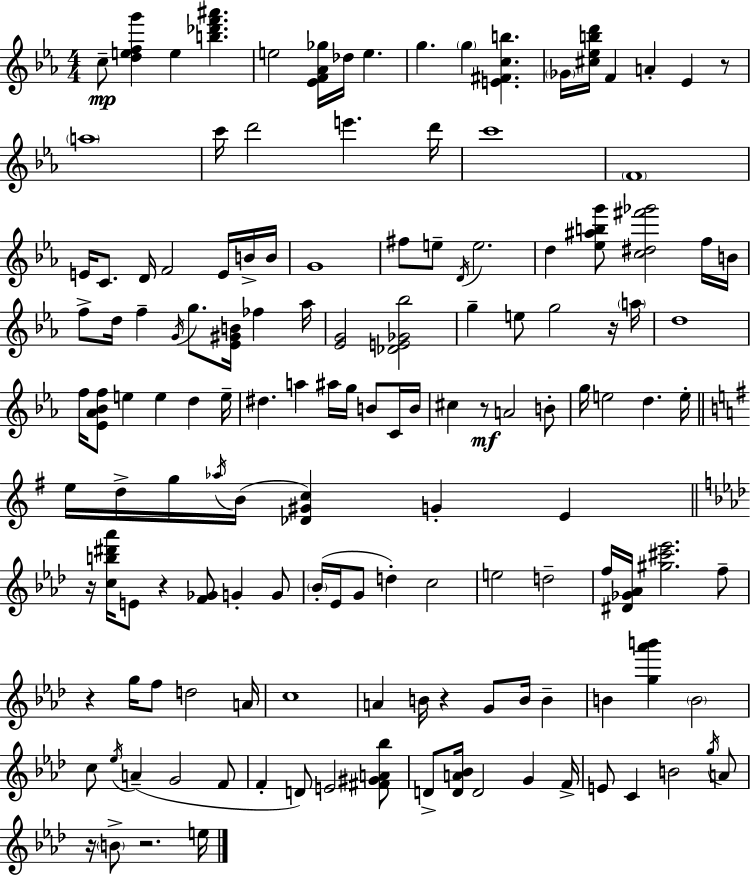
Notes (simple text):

C5/e [D5,E5,F5,G6]/q E5/q [B5,Db6,F6,A#6]/q. E5/h [Eb4,F4,Ab4,Gb5]/s Db5/s E5/q. G5/q. G5/q [E4,F#4,C5,B5]/q. Gb4/s [C#5,Eb5,B5,D6]/s F4/q A4/q Eb4/q R/e A5/w C6/s D6/h E6/q. D6/s C6/w F4/w E4/s C4/e. D4/s F4/h E4/s B4/s B4/s G4/w F#5/e E5/e {D4/s} E5/h. D5/q [Eb5,A#5,B5,G6]/e [C5,D#5,F#6,Gb6]/h F5/s B4/s F5/e D5/s F5/q {G4/s} G5/e. [Eb4,G#4,B4]/s Fb5/q Ab5/s [Eb4,G4]/h [Db4,E4,Gb4,Bb5]/h G5/q E5/e G5/h R/s A5/s D5/w F5/s [Eb4,Ab4,Bb4,F5]/e E5/q E5/q D5/q E5/s D#5/q. A5/q A#5/s G5/s B4/e C4/s B4/s C#5/q R/e A4/h B4/e G5/s E5/h D5/q. E5/s E5/s D5/s G5/s {Ab5/s} B4/s [Db4,G#4,C5]/q G4/q E4/q R/s [C5,B5,D#6,Ab6]/s E4/e R/q [F4,Gb4]/e G4/q G4/e Bb4/s Eb4/s G4/e D5/q C5/h E5/h D5/h F5/s [D#4,Gb4,Ab4]/s [G#5,C#6,Eb6]/h. F5/e R/q G5/s F5/e D5/h A4/s C5/w A4/q B4/s R/q G4/e B4/s B4/q B4/q [G5,Ab6,B6]/q B4/h C5/e {Eb5/s} A4/q G4/h F4/e F4/q D4/e E4/h [F#4,G#4,A4,Bb5]/e D4/e [D4,A4,Bb4]/s D4/h G4/q F4/s E4/e C4/q B4/h {G5/s} A4/e R/s B4/e R/h. E5/s